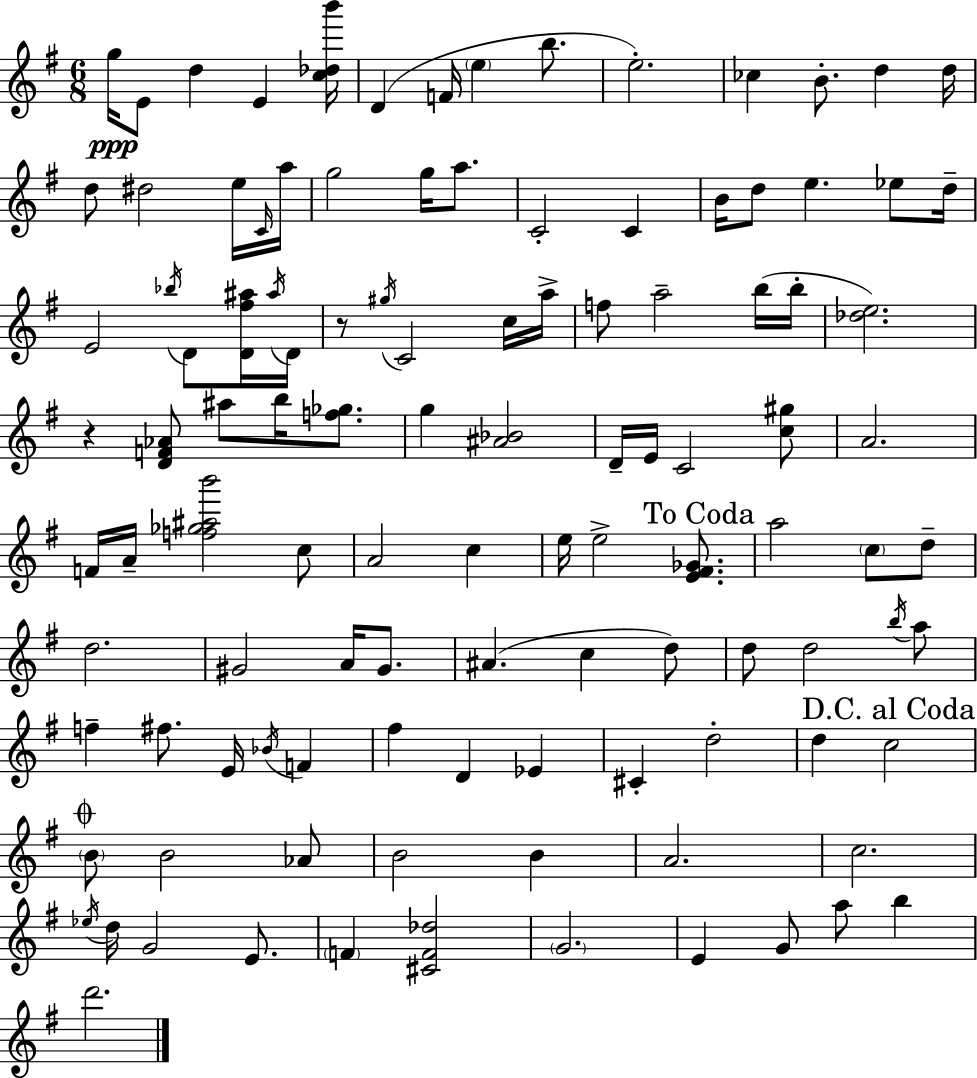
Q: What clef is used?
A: treble